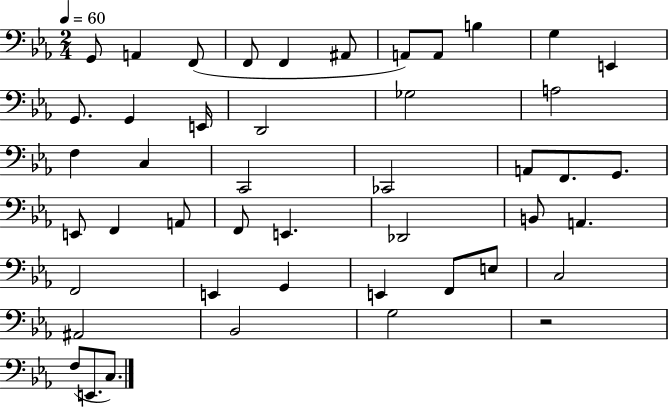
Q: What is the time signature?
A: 2/4